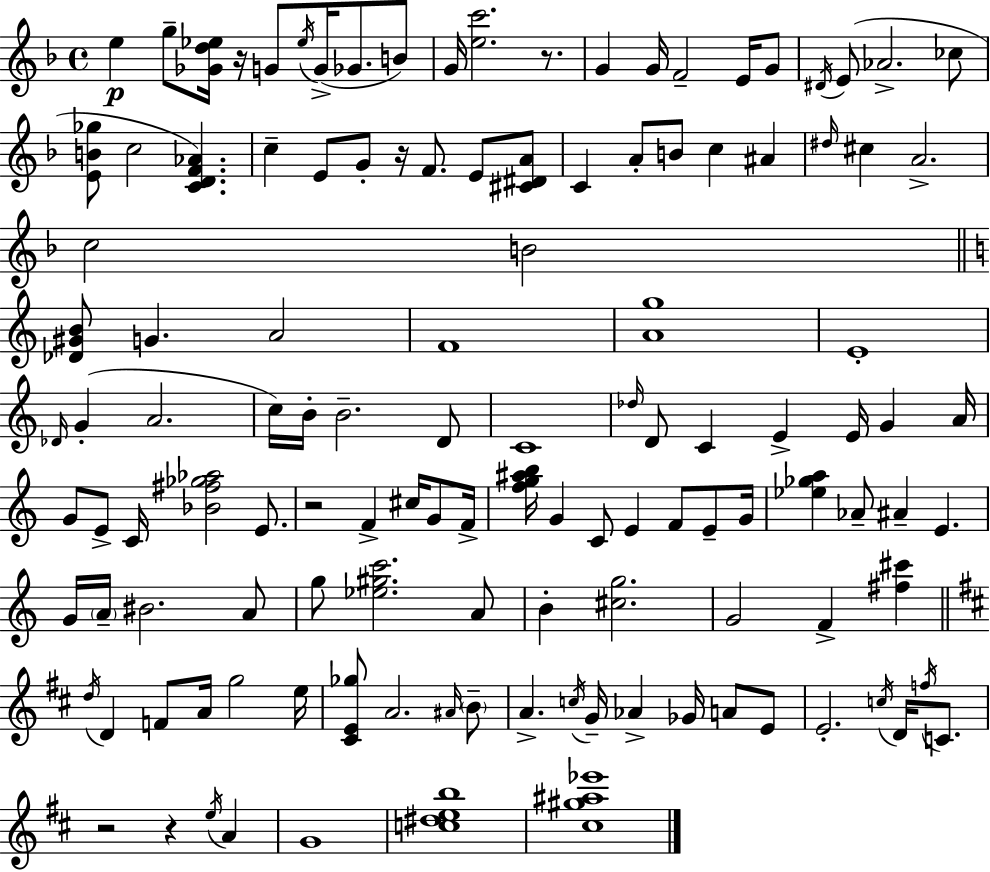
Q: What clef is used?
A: treble